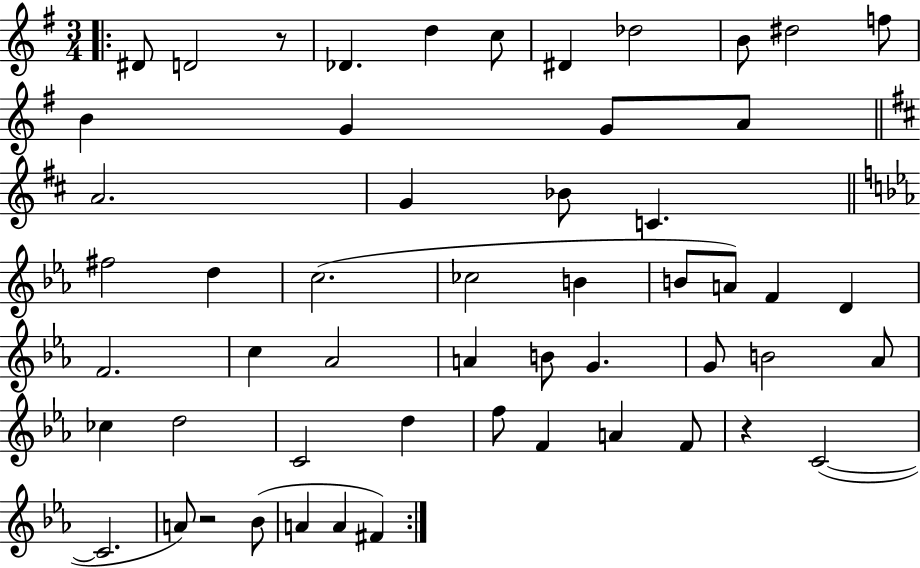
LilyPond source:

{
  \clef treble
  \numericTimeSignature
  \time 3/4
  \key g \major
  \repeat volta 2 { \bar ".|:" dis'8 d'2 r8 | des'4. d''4 c''8 | dis'4 des''2 | b'8 dis''2 f''8 | \break b'4 g'4 g'8 a'8 | \bar "||" \break \key b \minor a'2. | g'4 bes'8 c'4. | \bar "||" \break \key c \minor fis''2 d''4 | c''2.( | ces''2 b'4 | b'8 a'8) f'4 d'4 | \break f'2. | c''4 aes'2 | a'4 b'8 g'4. | g'8 b'2 aes'8 | \break ces''4 d''2 | c'2 d''4 | f''8 f'4 a'4 f'8 | r4 c'2~( | \break c'2. | a'8) r2 bes'8( | a'4 a'4 fis'4) | }
}